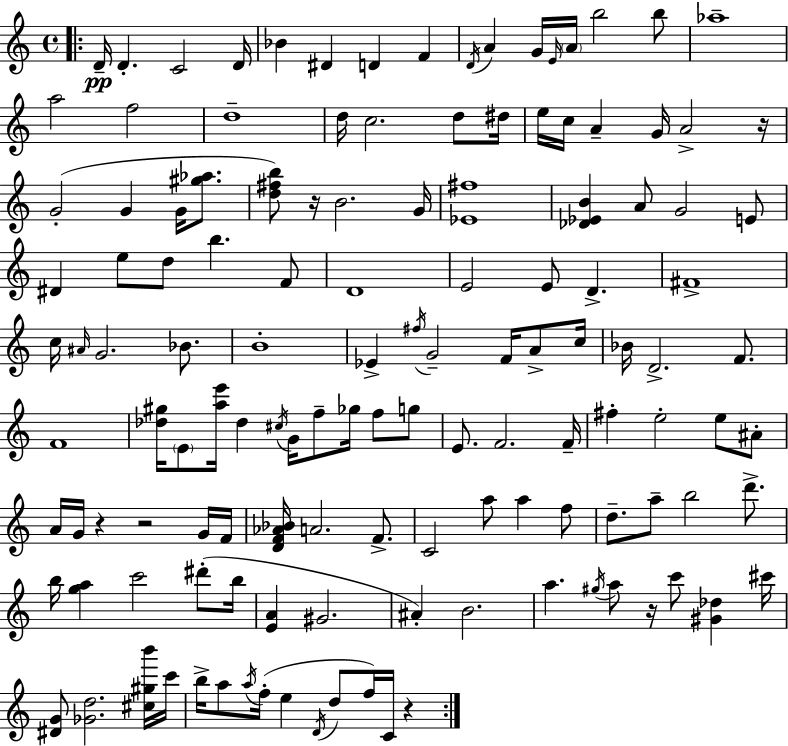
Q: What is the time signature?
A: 4/4